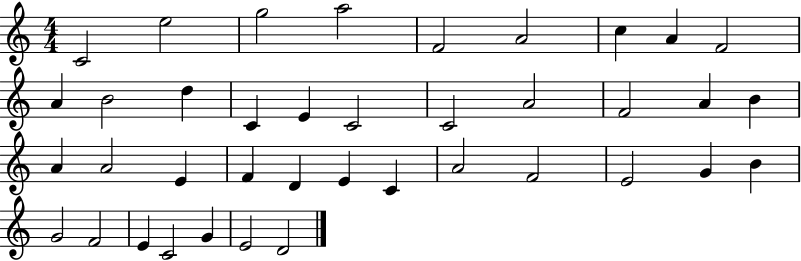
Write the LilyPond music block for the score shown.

{
  \clef treble
  \numericTimeSignature
  \time 4/4
  \key c \major
  c'2 e''2 | g''2 a''2 | f'2 a'2 | c''4 a'4 f'2 | \break a'4 b'2 d''4 | c'4 e'4 c'2 | c'2 a'2 | f'2 a'4 b'4 | \break a'4 a'2 e'4 | f'4 d'4 e'4 c'4 | a'2 f'2 | e'2 g'4 b'4 | \break g'2 f'2 | e'4 c'2 g'4 | e'2 d'2 | \bar "|."
}